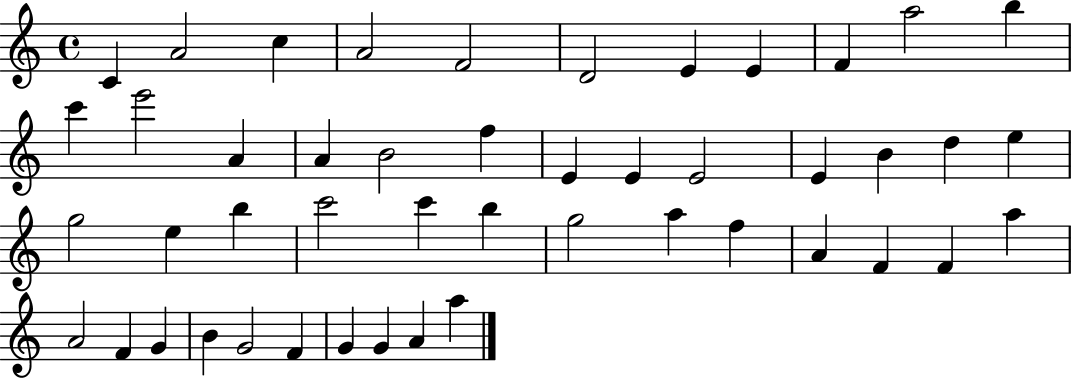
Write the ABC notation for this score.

X:1
T:
M:C
L:1/8
K:C
C2 A4 c2 | A4 F4 | D4 E2 E2 | F2 a4 b2 |
c'2 e'4 A2 | A2 B4 f2 | E2 E2 E4 | E2 B2 d2 e2 |
g4 e2 b2 | c'4 c'2 b2 | g4 a2 f2 | A2 F2 F2 a2 |
A4 F2 G2 | B2 G4 F2 | G2 G2 A2 a2 |]